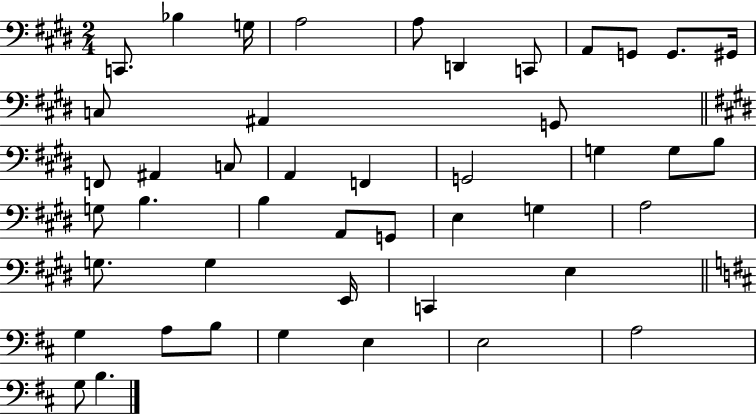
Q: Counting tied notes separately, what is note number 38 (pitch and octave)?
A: A3